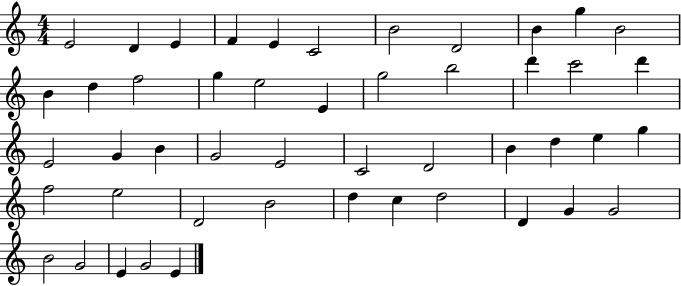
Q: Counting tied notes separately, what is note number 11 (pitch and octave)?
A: B4